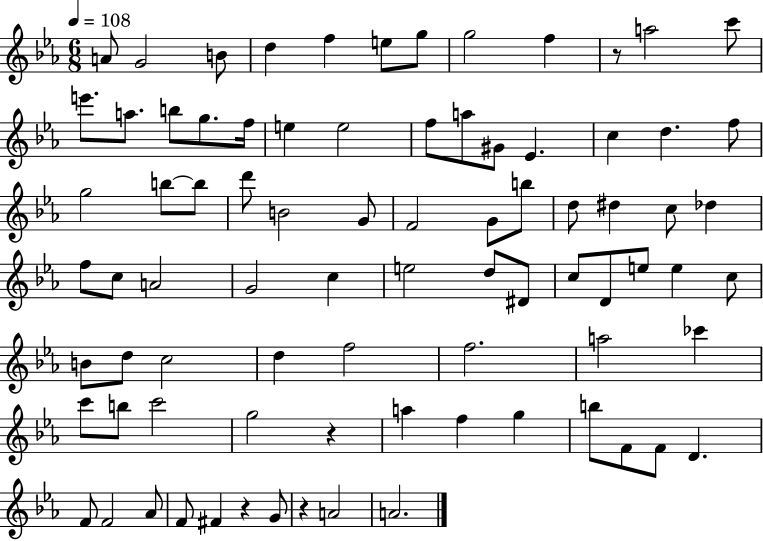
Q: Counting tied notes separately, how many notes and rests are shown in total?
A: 82